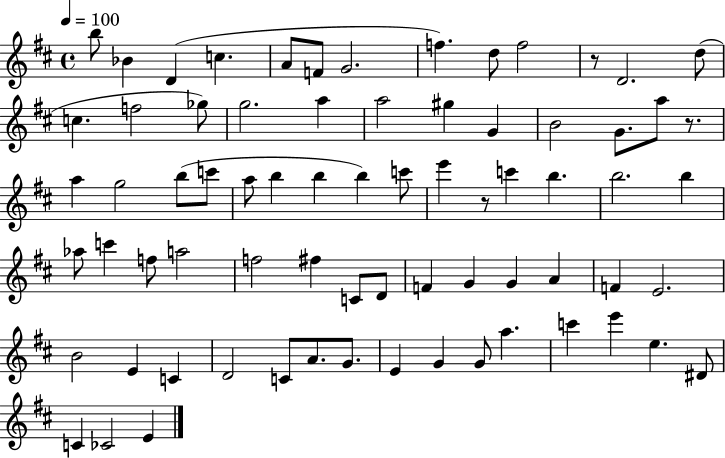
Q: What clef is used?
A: treble